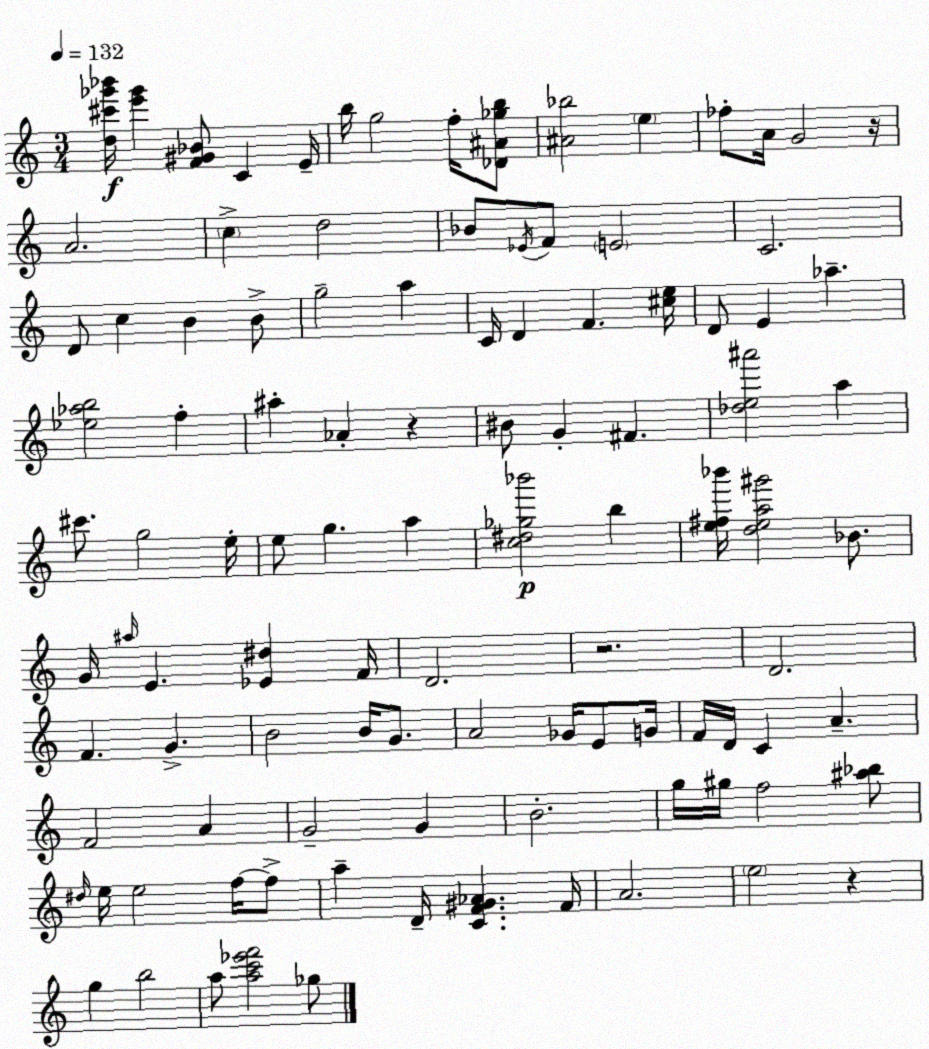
X:1
T:
M:3/4
L:1/8
Q:1/4=132
K:C
!f![d^c'_g'_b']/2 [e'_g']2 [F^G_B] =C2 !tenuto!E/2 | b/2 g4 .f/2 [_D^A_gb] | [^A_b]4 e2 | ._f A/2 G4 z/2 |
A6 | !accent!c2 d4 | _B {/_E/2} F =E4 | C6 |
D c2 B2 !accent!B | !tenuto!g4 a2 | C/2 D2 F3 [^ce]/2 | D E2 !tenuto!_a3 |
[_e_ab]4 .f2 | .^a2 ._A2 z2 | ^B .G2 ^F3 | [_de^a']4 =a2 |
^c'3/2 g4 .e/2 | e g3 a2 | !p![c^d_g_b']4 =b2 | [e^f_b']/2 [dea^g']4 _B3/2 |
G/2 {^a/2} E3 [_E^d]2 F/2 | D6 | z6 | D6 |
F3 !accent!G3 | B4 B/2 G3/2 | A4 _G/2 E =G/2 | F/2 D/2 C2 !tenuto!A3 |
F4 A2 | !tenuto!G4 G2 | .B6 | g/2 ^g/2 f4 [^a_b] |
{^d/2} e/2 e4 f/2- !accent!f | !tenuto!a2 !tenuto!D/2 [CF^G_A]3 F/2 | A6 | e4 z2 |
g2 b4 | a [ac'_e'f']4 _g |]